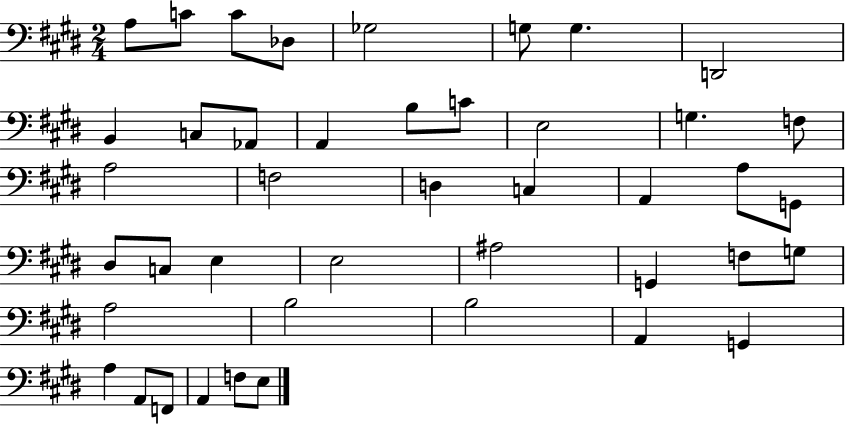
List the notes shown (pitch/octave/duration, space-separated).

A3/e C4/e C4/e Db3/e Gb3/h G3/e G3/q. D2/h B2/q C3/e Ab2/e A2/q B3/e C4/e E3/h G3/q. F3/e A3/h F3/h D3/q C3/q A2/q A3/e G2/e D#3/e C3/e E3/q E3/h A#3/h G2/q F3/e G3/e A3/h B3/h B3/h A2/q G2/q A3/q A2/e F2/e A2/q F3/e E3/e